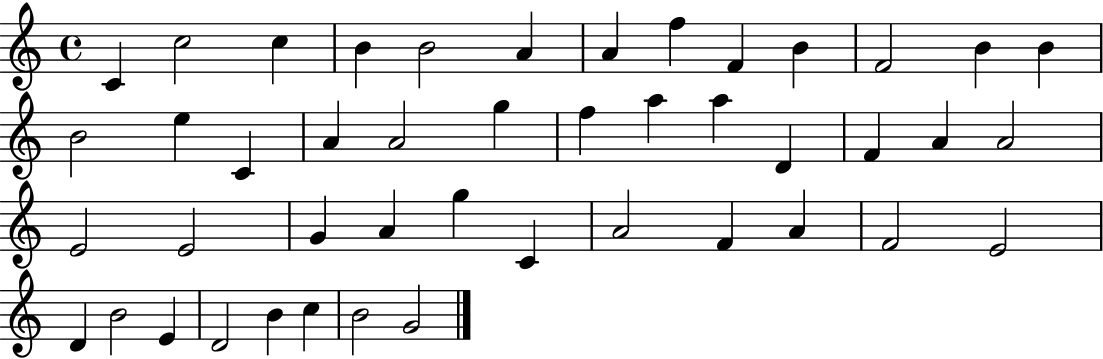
C4/q C5/h C5/q B4/q B4/h A4/q A4/q F5/q F4/q B4/q F4/h B4/q B4/q B4/h E5/q C4/q A4/q A4/h G5/q F5/q A5/q A5/q D4/q F4/q A4/q A4/h E4/h E4/h G4/q A4/q G5/q C4/q A4/h F4/q A4/q F4/h E4/h D4/q B4/h E4/q D4/h B4/q C5/q B4/h G4/h